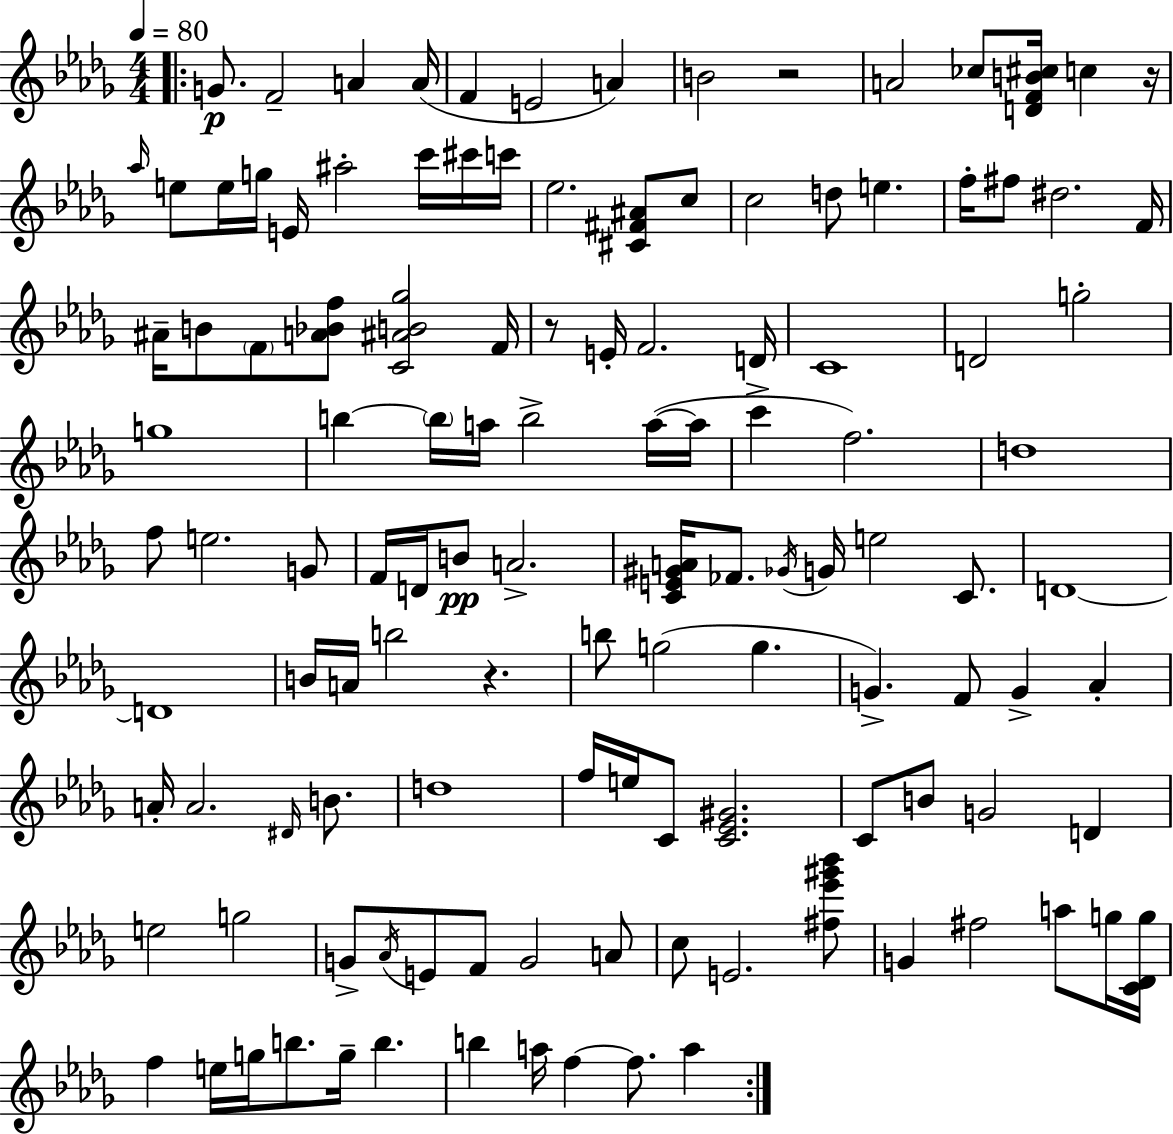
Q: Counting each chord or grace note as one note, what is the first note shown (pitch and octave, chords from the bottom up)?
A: G4